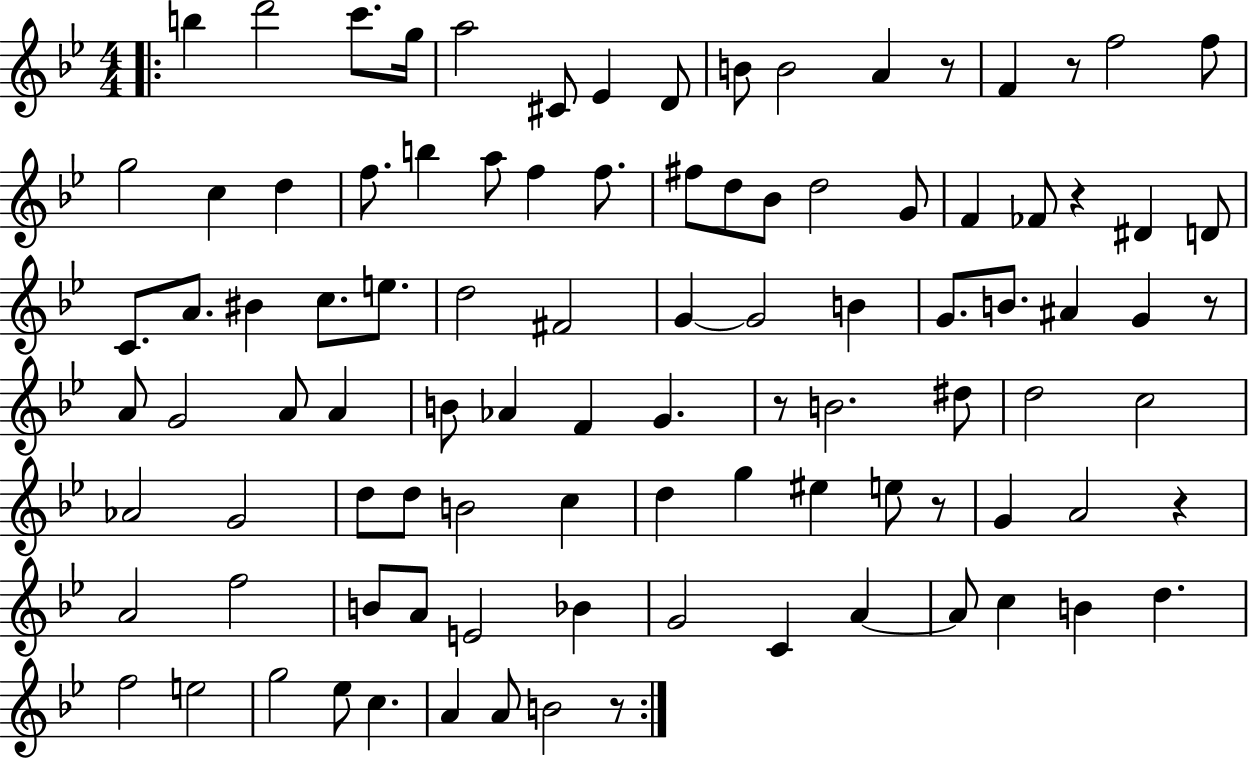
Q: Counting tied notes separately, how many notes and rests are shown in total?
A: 98